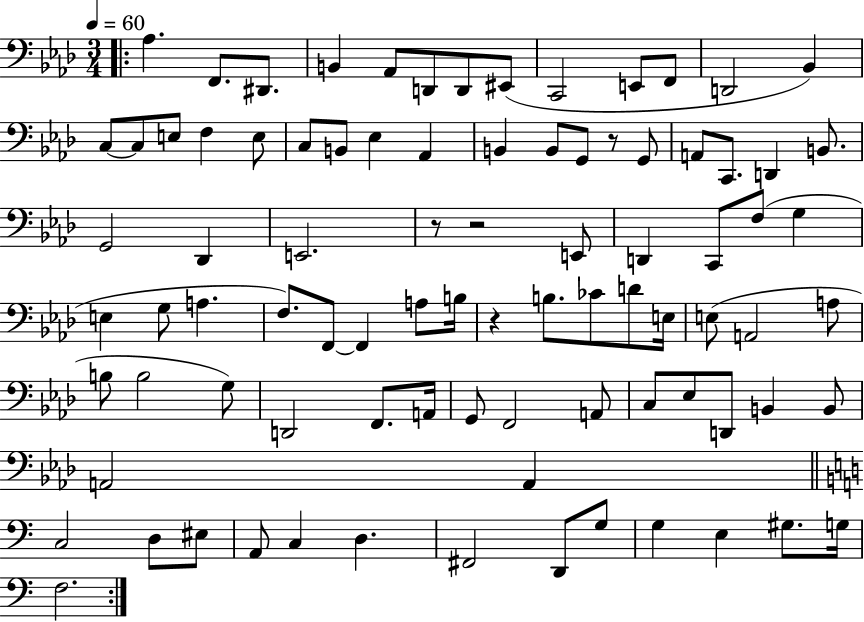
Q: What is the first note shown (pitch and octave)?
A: Ab3